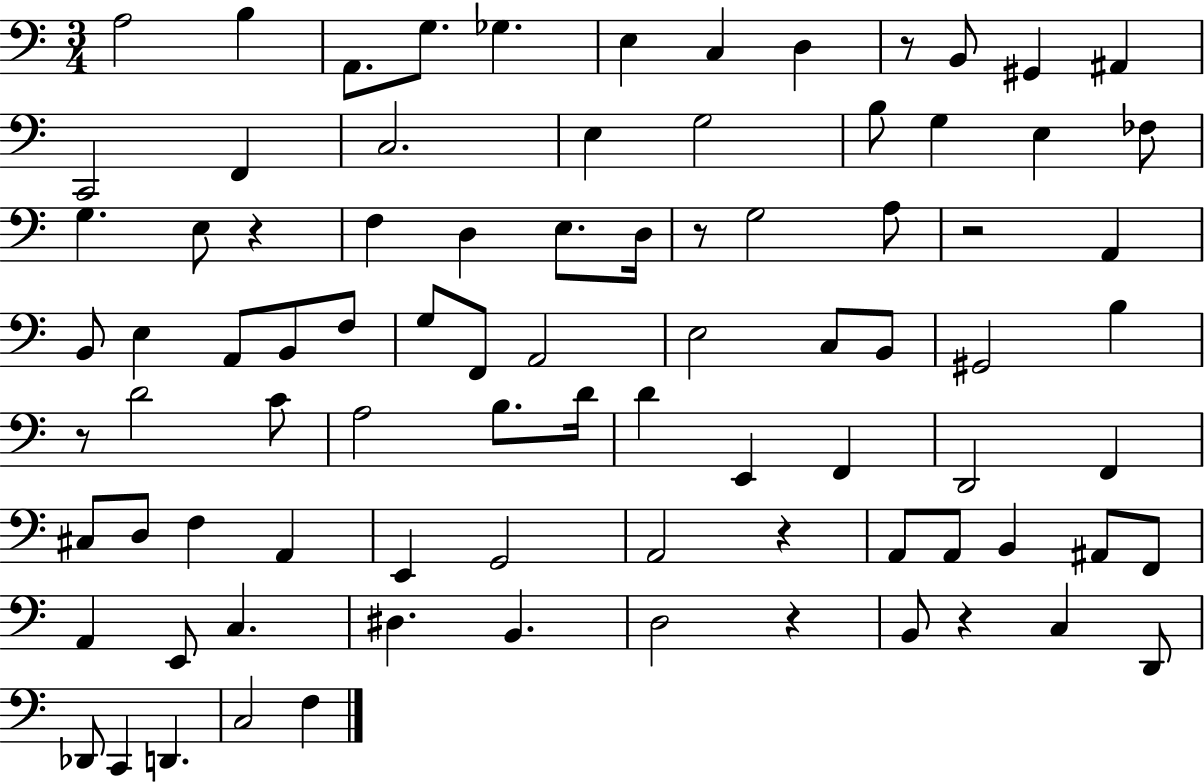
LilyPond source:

{
  \clef bass
  \numericTimeSignature
  \time 3/4
  \key c \major
  a2 b4 | a,8. g8. ges4. | e4 c4 d4 | r8 b,8 gis,4 ais,4 | \break c,2 f,4 | c2. | e4 g2 | b8 g4 e4 fes8 | \break g4. e8 r4 | f4 d4 e8. d16 | r8 g2 a8 | r2 a,4 | \break b,8 e4 a,8 b,8 f8 | g8 f,8 a,2 | e2 c8 b,8 | gis,2 b4 | \break r8 d'2 c'8 | a2 b8. d'16 | d'4 e,4 f,4 | d,2 f,4 | \break cis8 d8 f4 a,4 | e,4 g,2 | a,2 r4 | a,8 a,8 b,4 ais,8 f,8 | \break a,4 e,8 c4. | dis4. b,4. | d2 r4 | b,8 r4 c4 d,8 | \break des,8 c,4 d,4. | c2 f4 | \bar "|."
}